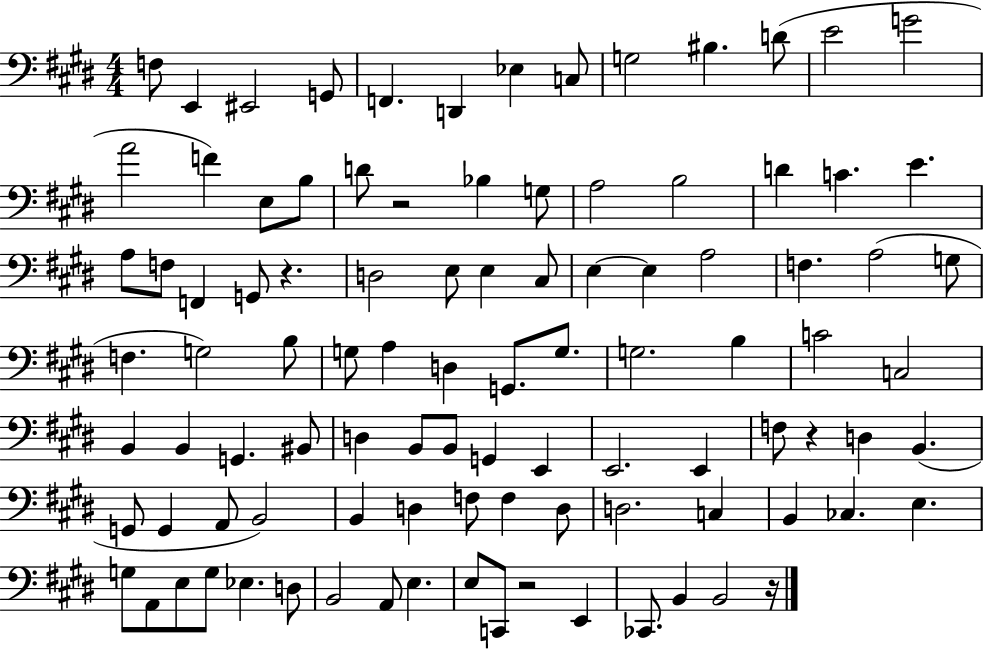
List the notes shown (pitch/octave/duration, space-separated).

F3/e E2/q E#2/h G2/e F2/q. D2/q Eb3/q C3/e G3/h B#3/q. D4/e E4/h G4/h A4/h F4/q E3/e B3/e D4/e R/h Bb3/q G3/e A3/h B3/h D4/q C4/q. E4/q. A3/e F3/e F2/q G2/e R/q. D3/h E3/e E3/q C#3/e E3/q E3/q A3/h F3/q. A3/h G3/e F3/q. G3/h B3/e G3/e A3/q D3/q G2/e. G3/e. G3/h. B3/q C4/h C3/h B2/q B2/q G2/q. B#2/e D3/q B2/e B2/e G2/q E2/q E2/h. E2/q F3/e R/q D3/q B2/q. G2/e G2/q A2/e B2/h B2/q D3/q F3/e F3/q D3/e D3/h. C3/q B2/q Cb3/q. E3/q. G3/e A2/e E3/e G3/e Eb3/q. D3/e B2/h A2/e E3/q. E3/e C2/e R/h E2/q Cb2/e. B2/q B2/h R/s